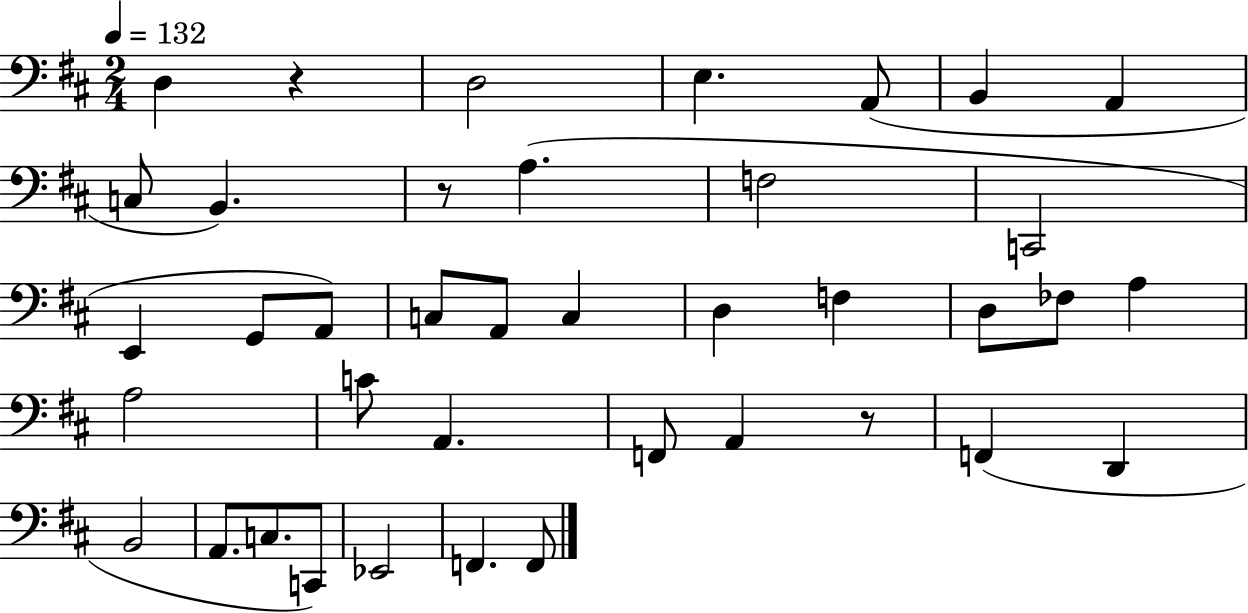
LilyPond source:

{
  \clef bass
  \numericTimeSignature
  \time 2/4
  \key d \major
  \tempo 4 = 132
  d4 r4 | d2 | e4. a,8( | b,4 a,4 | \break c8 b,4.) | r8 a4.( | f2 | c,2 | \break e,4 g,8 a,8) | c8 a,8 c4 | d4 f4 | d8 fes8 a4 | \break a2 | c'8 a,4. | f,8 a,4 r8 | f,4( d,4 | \break b,2 | a,8. c8. c,8) | ees,2 | f,4. f,8 | \break \bar "|."
}